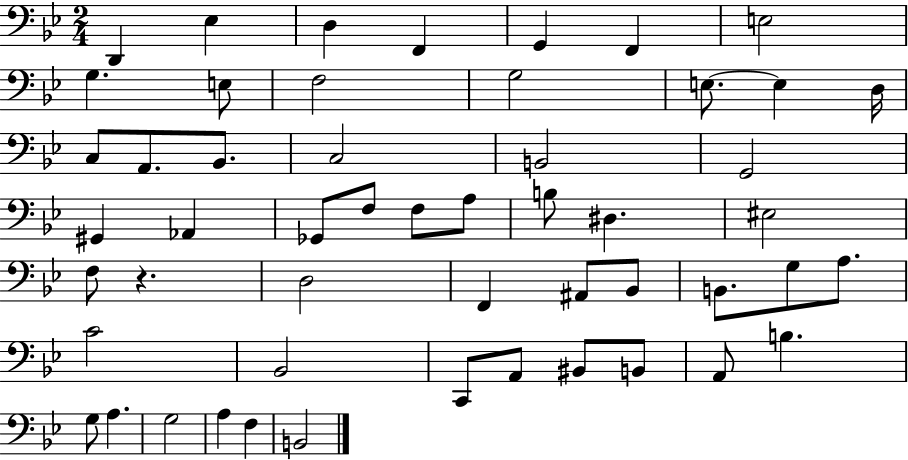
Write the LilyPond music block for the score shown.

{
  \clef bass
  \numericTimeSignature
  \time 2/4
  \key bes \major
  d,4 ees4 | d4 f,4 | g,4 f,4 | e2 | \break g4. e8 | f2 | g2 | e8.~ e4 d16 | \break c8 a,8. bes,8. | c2 | b,2 | g,2 | \break gis,4 aes,4 | ges,8 f8 f8 a8 | b8 dis4. | eis2 | \break f8 r4. | d2 | f,4 ais,8 bes,8 | b,8. g8 a8. | \break c'2 | bes,2 | c,8 a,8 bis,8 b,8 | a,8 b4. | \break g8 a4. | g2 | a4 f4 | b,2 | \break \bar "|."
}